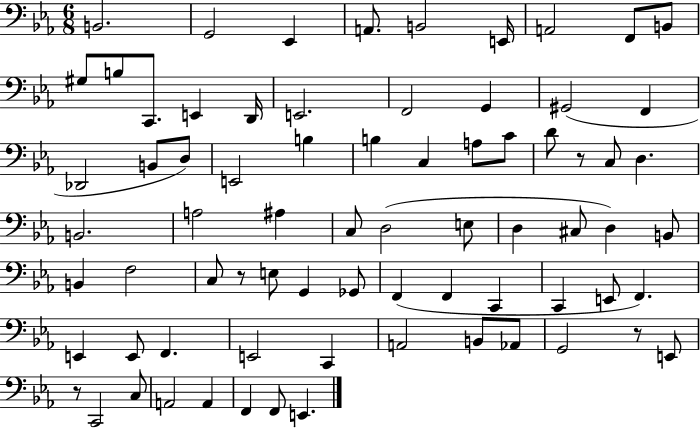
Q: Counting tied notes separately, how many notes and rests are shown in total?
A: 74